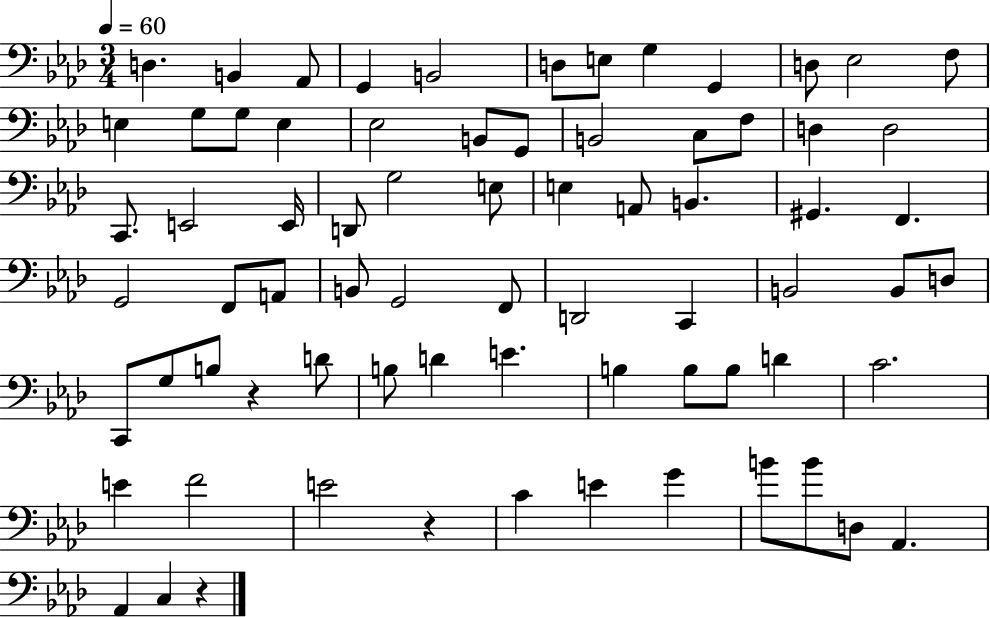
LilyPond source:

{
  \clef bass
  \numericTimeSignature
  \time 3/4
  \key aes \major
  \tempo 4 = 60
  d4. b,4 aes,8 | g,4 b,2 | d8 e8 g4 g,4 | d8 ees2 f8 | \break e4 g8 g8 e4 | ees2 b,8 g,8 | b,2 c8 f8 | d4 d2 | \break c,8. e,2 e,16 | d,8 g2 e8 | e4 a,8 b,4. | gis,4. f,4. | \break g,2 f,8 a,8 | b,8 g,2 f,8 | d,2 c,4 | b,2 b,8 d8 | \break c,8 g8 b8 r4 d'8 | b8 d'4 e'4. | b4 b8 b8 d'4 | c'2. | \break e'4 f'2 | e'2 r4 | c'4 e'4 g'4 | b'8 b'8 d8 aes,4. | \break aes,4 c4 r4 | \bar "|."
}